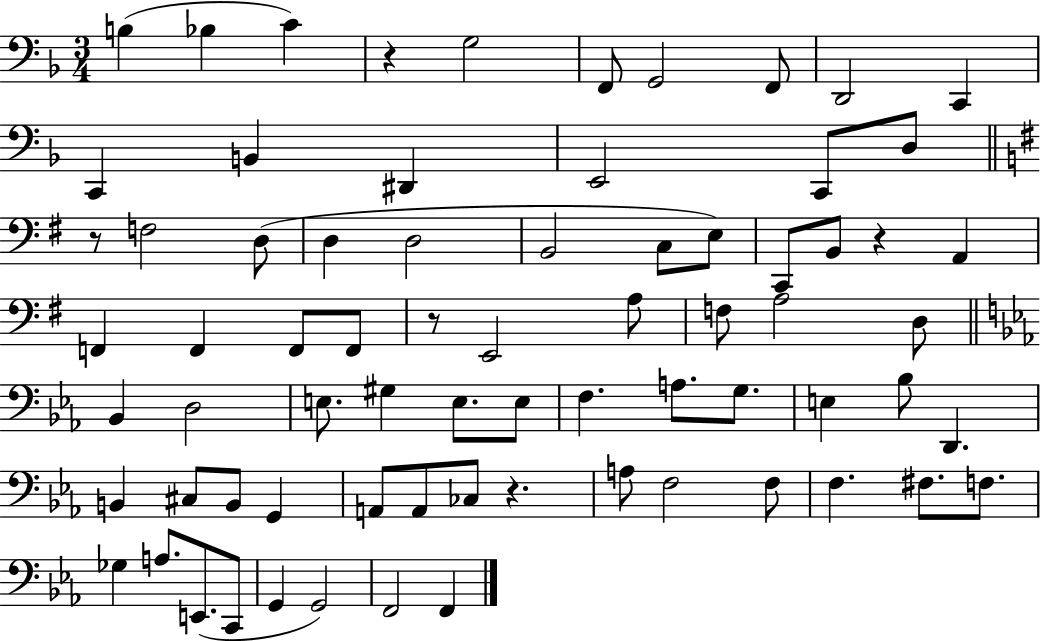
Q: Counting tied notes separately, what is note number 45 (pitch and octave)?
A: Bb3